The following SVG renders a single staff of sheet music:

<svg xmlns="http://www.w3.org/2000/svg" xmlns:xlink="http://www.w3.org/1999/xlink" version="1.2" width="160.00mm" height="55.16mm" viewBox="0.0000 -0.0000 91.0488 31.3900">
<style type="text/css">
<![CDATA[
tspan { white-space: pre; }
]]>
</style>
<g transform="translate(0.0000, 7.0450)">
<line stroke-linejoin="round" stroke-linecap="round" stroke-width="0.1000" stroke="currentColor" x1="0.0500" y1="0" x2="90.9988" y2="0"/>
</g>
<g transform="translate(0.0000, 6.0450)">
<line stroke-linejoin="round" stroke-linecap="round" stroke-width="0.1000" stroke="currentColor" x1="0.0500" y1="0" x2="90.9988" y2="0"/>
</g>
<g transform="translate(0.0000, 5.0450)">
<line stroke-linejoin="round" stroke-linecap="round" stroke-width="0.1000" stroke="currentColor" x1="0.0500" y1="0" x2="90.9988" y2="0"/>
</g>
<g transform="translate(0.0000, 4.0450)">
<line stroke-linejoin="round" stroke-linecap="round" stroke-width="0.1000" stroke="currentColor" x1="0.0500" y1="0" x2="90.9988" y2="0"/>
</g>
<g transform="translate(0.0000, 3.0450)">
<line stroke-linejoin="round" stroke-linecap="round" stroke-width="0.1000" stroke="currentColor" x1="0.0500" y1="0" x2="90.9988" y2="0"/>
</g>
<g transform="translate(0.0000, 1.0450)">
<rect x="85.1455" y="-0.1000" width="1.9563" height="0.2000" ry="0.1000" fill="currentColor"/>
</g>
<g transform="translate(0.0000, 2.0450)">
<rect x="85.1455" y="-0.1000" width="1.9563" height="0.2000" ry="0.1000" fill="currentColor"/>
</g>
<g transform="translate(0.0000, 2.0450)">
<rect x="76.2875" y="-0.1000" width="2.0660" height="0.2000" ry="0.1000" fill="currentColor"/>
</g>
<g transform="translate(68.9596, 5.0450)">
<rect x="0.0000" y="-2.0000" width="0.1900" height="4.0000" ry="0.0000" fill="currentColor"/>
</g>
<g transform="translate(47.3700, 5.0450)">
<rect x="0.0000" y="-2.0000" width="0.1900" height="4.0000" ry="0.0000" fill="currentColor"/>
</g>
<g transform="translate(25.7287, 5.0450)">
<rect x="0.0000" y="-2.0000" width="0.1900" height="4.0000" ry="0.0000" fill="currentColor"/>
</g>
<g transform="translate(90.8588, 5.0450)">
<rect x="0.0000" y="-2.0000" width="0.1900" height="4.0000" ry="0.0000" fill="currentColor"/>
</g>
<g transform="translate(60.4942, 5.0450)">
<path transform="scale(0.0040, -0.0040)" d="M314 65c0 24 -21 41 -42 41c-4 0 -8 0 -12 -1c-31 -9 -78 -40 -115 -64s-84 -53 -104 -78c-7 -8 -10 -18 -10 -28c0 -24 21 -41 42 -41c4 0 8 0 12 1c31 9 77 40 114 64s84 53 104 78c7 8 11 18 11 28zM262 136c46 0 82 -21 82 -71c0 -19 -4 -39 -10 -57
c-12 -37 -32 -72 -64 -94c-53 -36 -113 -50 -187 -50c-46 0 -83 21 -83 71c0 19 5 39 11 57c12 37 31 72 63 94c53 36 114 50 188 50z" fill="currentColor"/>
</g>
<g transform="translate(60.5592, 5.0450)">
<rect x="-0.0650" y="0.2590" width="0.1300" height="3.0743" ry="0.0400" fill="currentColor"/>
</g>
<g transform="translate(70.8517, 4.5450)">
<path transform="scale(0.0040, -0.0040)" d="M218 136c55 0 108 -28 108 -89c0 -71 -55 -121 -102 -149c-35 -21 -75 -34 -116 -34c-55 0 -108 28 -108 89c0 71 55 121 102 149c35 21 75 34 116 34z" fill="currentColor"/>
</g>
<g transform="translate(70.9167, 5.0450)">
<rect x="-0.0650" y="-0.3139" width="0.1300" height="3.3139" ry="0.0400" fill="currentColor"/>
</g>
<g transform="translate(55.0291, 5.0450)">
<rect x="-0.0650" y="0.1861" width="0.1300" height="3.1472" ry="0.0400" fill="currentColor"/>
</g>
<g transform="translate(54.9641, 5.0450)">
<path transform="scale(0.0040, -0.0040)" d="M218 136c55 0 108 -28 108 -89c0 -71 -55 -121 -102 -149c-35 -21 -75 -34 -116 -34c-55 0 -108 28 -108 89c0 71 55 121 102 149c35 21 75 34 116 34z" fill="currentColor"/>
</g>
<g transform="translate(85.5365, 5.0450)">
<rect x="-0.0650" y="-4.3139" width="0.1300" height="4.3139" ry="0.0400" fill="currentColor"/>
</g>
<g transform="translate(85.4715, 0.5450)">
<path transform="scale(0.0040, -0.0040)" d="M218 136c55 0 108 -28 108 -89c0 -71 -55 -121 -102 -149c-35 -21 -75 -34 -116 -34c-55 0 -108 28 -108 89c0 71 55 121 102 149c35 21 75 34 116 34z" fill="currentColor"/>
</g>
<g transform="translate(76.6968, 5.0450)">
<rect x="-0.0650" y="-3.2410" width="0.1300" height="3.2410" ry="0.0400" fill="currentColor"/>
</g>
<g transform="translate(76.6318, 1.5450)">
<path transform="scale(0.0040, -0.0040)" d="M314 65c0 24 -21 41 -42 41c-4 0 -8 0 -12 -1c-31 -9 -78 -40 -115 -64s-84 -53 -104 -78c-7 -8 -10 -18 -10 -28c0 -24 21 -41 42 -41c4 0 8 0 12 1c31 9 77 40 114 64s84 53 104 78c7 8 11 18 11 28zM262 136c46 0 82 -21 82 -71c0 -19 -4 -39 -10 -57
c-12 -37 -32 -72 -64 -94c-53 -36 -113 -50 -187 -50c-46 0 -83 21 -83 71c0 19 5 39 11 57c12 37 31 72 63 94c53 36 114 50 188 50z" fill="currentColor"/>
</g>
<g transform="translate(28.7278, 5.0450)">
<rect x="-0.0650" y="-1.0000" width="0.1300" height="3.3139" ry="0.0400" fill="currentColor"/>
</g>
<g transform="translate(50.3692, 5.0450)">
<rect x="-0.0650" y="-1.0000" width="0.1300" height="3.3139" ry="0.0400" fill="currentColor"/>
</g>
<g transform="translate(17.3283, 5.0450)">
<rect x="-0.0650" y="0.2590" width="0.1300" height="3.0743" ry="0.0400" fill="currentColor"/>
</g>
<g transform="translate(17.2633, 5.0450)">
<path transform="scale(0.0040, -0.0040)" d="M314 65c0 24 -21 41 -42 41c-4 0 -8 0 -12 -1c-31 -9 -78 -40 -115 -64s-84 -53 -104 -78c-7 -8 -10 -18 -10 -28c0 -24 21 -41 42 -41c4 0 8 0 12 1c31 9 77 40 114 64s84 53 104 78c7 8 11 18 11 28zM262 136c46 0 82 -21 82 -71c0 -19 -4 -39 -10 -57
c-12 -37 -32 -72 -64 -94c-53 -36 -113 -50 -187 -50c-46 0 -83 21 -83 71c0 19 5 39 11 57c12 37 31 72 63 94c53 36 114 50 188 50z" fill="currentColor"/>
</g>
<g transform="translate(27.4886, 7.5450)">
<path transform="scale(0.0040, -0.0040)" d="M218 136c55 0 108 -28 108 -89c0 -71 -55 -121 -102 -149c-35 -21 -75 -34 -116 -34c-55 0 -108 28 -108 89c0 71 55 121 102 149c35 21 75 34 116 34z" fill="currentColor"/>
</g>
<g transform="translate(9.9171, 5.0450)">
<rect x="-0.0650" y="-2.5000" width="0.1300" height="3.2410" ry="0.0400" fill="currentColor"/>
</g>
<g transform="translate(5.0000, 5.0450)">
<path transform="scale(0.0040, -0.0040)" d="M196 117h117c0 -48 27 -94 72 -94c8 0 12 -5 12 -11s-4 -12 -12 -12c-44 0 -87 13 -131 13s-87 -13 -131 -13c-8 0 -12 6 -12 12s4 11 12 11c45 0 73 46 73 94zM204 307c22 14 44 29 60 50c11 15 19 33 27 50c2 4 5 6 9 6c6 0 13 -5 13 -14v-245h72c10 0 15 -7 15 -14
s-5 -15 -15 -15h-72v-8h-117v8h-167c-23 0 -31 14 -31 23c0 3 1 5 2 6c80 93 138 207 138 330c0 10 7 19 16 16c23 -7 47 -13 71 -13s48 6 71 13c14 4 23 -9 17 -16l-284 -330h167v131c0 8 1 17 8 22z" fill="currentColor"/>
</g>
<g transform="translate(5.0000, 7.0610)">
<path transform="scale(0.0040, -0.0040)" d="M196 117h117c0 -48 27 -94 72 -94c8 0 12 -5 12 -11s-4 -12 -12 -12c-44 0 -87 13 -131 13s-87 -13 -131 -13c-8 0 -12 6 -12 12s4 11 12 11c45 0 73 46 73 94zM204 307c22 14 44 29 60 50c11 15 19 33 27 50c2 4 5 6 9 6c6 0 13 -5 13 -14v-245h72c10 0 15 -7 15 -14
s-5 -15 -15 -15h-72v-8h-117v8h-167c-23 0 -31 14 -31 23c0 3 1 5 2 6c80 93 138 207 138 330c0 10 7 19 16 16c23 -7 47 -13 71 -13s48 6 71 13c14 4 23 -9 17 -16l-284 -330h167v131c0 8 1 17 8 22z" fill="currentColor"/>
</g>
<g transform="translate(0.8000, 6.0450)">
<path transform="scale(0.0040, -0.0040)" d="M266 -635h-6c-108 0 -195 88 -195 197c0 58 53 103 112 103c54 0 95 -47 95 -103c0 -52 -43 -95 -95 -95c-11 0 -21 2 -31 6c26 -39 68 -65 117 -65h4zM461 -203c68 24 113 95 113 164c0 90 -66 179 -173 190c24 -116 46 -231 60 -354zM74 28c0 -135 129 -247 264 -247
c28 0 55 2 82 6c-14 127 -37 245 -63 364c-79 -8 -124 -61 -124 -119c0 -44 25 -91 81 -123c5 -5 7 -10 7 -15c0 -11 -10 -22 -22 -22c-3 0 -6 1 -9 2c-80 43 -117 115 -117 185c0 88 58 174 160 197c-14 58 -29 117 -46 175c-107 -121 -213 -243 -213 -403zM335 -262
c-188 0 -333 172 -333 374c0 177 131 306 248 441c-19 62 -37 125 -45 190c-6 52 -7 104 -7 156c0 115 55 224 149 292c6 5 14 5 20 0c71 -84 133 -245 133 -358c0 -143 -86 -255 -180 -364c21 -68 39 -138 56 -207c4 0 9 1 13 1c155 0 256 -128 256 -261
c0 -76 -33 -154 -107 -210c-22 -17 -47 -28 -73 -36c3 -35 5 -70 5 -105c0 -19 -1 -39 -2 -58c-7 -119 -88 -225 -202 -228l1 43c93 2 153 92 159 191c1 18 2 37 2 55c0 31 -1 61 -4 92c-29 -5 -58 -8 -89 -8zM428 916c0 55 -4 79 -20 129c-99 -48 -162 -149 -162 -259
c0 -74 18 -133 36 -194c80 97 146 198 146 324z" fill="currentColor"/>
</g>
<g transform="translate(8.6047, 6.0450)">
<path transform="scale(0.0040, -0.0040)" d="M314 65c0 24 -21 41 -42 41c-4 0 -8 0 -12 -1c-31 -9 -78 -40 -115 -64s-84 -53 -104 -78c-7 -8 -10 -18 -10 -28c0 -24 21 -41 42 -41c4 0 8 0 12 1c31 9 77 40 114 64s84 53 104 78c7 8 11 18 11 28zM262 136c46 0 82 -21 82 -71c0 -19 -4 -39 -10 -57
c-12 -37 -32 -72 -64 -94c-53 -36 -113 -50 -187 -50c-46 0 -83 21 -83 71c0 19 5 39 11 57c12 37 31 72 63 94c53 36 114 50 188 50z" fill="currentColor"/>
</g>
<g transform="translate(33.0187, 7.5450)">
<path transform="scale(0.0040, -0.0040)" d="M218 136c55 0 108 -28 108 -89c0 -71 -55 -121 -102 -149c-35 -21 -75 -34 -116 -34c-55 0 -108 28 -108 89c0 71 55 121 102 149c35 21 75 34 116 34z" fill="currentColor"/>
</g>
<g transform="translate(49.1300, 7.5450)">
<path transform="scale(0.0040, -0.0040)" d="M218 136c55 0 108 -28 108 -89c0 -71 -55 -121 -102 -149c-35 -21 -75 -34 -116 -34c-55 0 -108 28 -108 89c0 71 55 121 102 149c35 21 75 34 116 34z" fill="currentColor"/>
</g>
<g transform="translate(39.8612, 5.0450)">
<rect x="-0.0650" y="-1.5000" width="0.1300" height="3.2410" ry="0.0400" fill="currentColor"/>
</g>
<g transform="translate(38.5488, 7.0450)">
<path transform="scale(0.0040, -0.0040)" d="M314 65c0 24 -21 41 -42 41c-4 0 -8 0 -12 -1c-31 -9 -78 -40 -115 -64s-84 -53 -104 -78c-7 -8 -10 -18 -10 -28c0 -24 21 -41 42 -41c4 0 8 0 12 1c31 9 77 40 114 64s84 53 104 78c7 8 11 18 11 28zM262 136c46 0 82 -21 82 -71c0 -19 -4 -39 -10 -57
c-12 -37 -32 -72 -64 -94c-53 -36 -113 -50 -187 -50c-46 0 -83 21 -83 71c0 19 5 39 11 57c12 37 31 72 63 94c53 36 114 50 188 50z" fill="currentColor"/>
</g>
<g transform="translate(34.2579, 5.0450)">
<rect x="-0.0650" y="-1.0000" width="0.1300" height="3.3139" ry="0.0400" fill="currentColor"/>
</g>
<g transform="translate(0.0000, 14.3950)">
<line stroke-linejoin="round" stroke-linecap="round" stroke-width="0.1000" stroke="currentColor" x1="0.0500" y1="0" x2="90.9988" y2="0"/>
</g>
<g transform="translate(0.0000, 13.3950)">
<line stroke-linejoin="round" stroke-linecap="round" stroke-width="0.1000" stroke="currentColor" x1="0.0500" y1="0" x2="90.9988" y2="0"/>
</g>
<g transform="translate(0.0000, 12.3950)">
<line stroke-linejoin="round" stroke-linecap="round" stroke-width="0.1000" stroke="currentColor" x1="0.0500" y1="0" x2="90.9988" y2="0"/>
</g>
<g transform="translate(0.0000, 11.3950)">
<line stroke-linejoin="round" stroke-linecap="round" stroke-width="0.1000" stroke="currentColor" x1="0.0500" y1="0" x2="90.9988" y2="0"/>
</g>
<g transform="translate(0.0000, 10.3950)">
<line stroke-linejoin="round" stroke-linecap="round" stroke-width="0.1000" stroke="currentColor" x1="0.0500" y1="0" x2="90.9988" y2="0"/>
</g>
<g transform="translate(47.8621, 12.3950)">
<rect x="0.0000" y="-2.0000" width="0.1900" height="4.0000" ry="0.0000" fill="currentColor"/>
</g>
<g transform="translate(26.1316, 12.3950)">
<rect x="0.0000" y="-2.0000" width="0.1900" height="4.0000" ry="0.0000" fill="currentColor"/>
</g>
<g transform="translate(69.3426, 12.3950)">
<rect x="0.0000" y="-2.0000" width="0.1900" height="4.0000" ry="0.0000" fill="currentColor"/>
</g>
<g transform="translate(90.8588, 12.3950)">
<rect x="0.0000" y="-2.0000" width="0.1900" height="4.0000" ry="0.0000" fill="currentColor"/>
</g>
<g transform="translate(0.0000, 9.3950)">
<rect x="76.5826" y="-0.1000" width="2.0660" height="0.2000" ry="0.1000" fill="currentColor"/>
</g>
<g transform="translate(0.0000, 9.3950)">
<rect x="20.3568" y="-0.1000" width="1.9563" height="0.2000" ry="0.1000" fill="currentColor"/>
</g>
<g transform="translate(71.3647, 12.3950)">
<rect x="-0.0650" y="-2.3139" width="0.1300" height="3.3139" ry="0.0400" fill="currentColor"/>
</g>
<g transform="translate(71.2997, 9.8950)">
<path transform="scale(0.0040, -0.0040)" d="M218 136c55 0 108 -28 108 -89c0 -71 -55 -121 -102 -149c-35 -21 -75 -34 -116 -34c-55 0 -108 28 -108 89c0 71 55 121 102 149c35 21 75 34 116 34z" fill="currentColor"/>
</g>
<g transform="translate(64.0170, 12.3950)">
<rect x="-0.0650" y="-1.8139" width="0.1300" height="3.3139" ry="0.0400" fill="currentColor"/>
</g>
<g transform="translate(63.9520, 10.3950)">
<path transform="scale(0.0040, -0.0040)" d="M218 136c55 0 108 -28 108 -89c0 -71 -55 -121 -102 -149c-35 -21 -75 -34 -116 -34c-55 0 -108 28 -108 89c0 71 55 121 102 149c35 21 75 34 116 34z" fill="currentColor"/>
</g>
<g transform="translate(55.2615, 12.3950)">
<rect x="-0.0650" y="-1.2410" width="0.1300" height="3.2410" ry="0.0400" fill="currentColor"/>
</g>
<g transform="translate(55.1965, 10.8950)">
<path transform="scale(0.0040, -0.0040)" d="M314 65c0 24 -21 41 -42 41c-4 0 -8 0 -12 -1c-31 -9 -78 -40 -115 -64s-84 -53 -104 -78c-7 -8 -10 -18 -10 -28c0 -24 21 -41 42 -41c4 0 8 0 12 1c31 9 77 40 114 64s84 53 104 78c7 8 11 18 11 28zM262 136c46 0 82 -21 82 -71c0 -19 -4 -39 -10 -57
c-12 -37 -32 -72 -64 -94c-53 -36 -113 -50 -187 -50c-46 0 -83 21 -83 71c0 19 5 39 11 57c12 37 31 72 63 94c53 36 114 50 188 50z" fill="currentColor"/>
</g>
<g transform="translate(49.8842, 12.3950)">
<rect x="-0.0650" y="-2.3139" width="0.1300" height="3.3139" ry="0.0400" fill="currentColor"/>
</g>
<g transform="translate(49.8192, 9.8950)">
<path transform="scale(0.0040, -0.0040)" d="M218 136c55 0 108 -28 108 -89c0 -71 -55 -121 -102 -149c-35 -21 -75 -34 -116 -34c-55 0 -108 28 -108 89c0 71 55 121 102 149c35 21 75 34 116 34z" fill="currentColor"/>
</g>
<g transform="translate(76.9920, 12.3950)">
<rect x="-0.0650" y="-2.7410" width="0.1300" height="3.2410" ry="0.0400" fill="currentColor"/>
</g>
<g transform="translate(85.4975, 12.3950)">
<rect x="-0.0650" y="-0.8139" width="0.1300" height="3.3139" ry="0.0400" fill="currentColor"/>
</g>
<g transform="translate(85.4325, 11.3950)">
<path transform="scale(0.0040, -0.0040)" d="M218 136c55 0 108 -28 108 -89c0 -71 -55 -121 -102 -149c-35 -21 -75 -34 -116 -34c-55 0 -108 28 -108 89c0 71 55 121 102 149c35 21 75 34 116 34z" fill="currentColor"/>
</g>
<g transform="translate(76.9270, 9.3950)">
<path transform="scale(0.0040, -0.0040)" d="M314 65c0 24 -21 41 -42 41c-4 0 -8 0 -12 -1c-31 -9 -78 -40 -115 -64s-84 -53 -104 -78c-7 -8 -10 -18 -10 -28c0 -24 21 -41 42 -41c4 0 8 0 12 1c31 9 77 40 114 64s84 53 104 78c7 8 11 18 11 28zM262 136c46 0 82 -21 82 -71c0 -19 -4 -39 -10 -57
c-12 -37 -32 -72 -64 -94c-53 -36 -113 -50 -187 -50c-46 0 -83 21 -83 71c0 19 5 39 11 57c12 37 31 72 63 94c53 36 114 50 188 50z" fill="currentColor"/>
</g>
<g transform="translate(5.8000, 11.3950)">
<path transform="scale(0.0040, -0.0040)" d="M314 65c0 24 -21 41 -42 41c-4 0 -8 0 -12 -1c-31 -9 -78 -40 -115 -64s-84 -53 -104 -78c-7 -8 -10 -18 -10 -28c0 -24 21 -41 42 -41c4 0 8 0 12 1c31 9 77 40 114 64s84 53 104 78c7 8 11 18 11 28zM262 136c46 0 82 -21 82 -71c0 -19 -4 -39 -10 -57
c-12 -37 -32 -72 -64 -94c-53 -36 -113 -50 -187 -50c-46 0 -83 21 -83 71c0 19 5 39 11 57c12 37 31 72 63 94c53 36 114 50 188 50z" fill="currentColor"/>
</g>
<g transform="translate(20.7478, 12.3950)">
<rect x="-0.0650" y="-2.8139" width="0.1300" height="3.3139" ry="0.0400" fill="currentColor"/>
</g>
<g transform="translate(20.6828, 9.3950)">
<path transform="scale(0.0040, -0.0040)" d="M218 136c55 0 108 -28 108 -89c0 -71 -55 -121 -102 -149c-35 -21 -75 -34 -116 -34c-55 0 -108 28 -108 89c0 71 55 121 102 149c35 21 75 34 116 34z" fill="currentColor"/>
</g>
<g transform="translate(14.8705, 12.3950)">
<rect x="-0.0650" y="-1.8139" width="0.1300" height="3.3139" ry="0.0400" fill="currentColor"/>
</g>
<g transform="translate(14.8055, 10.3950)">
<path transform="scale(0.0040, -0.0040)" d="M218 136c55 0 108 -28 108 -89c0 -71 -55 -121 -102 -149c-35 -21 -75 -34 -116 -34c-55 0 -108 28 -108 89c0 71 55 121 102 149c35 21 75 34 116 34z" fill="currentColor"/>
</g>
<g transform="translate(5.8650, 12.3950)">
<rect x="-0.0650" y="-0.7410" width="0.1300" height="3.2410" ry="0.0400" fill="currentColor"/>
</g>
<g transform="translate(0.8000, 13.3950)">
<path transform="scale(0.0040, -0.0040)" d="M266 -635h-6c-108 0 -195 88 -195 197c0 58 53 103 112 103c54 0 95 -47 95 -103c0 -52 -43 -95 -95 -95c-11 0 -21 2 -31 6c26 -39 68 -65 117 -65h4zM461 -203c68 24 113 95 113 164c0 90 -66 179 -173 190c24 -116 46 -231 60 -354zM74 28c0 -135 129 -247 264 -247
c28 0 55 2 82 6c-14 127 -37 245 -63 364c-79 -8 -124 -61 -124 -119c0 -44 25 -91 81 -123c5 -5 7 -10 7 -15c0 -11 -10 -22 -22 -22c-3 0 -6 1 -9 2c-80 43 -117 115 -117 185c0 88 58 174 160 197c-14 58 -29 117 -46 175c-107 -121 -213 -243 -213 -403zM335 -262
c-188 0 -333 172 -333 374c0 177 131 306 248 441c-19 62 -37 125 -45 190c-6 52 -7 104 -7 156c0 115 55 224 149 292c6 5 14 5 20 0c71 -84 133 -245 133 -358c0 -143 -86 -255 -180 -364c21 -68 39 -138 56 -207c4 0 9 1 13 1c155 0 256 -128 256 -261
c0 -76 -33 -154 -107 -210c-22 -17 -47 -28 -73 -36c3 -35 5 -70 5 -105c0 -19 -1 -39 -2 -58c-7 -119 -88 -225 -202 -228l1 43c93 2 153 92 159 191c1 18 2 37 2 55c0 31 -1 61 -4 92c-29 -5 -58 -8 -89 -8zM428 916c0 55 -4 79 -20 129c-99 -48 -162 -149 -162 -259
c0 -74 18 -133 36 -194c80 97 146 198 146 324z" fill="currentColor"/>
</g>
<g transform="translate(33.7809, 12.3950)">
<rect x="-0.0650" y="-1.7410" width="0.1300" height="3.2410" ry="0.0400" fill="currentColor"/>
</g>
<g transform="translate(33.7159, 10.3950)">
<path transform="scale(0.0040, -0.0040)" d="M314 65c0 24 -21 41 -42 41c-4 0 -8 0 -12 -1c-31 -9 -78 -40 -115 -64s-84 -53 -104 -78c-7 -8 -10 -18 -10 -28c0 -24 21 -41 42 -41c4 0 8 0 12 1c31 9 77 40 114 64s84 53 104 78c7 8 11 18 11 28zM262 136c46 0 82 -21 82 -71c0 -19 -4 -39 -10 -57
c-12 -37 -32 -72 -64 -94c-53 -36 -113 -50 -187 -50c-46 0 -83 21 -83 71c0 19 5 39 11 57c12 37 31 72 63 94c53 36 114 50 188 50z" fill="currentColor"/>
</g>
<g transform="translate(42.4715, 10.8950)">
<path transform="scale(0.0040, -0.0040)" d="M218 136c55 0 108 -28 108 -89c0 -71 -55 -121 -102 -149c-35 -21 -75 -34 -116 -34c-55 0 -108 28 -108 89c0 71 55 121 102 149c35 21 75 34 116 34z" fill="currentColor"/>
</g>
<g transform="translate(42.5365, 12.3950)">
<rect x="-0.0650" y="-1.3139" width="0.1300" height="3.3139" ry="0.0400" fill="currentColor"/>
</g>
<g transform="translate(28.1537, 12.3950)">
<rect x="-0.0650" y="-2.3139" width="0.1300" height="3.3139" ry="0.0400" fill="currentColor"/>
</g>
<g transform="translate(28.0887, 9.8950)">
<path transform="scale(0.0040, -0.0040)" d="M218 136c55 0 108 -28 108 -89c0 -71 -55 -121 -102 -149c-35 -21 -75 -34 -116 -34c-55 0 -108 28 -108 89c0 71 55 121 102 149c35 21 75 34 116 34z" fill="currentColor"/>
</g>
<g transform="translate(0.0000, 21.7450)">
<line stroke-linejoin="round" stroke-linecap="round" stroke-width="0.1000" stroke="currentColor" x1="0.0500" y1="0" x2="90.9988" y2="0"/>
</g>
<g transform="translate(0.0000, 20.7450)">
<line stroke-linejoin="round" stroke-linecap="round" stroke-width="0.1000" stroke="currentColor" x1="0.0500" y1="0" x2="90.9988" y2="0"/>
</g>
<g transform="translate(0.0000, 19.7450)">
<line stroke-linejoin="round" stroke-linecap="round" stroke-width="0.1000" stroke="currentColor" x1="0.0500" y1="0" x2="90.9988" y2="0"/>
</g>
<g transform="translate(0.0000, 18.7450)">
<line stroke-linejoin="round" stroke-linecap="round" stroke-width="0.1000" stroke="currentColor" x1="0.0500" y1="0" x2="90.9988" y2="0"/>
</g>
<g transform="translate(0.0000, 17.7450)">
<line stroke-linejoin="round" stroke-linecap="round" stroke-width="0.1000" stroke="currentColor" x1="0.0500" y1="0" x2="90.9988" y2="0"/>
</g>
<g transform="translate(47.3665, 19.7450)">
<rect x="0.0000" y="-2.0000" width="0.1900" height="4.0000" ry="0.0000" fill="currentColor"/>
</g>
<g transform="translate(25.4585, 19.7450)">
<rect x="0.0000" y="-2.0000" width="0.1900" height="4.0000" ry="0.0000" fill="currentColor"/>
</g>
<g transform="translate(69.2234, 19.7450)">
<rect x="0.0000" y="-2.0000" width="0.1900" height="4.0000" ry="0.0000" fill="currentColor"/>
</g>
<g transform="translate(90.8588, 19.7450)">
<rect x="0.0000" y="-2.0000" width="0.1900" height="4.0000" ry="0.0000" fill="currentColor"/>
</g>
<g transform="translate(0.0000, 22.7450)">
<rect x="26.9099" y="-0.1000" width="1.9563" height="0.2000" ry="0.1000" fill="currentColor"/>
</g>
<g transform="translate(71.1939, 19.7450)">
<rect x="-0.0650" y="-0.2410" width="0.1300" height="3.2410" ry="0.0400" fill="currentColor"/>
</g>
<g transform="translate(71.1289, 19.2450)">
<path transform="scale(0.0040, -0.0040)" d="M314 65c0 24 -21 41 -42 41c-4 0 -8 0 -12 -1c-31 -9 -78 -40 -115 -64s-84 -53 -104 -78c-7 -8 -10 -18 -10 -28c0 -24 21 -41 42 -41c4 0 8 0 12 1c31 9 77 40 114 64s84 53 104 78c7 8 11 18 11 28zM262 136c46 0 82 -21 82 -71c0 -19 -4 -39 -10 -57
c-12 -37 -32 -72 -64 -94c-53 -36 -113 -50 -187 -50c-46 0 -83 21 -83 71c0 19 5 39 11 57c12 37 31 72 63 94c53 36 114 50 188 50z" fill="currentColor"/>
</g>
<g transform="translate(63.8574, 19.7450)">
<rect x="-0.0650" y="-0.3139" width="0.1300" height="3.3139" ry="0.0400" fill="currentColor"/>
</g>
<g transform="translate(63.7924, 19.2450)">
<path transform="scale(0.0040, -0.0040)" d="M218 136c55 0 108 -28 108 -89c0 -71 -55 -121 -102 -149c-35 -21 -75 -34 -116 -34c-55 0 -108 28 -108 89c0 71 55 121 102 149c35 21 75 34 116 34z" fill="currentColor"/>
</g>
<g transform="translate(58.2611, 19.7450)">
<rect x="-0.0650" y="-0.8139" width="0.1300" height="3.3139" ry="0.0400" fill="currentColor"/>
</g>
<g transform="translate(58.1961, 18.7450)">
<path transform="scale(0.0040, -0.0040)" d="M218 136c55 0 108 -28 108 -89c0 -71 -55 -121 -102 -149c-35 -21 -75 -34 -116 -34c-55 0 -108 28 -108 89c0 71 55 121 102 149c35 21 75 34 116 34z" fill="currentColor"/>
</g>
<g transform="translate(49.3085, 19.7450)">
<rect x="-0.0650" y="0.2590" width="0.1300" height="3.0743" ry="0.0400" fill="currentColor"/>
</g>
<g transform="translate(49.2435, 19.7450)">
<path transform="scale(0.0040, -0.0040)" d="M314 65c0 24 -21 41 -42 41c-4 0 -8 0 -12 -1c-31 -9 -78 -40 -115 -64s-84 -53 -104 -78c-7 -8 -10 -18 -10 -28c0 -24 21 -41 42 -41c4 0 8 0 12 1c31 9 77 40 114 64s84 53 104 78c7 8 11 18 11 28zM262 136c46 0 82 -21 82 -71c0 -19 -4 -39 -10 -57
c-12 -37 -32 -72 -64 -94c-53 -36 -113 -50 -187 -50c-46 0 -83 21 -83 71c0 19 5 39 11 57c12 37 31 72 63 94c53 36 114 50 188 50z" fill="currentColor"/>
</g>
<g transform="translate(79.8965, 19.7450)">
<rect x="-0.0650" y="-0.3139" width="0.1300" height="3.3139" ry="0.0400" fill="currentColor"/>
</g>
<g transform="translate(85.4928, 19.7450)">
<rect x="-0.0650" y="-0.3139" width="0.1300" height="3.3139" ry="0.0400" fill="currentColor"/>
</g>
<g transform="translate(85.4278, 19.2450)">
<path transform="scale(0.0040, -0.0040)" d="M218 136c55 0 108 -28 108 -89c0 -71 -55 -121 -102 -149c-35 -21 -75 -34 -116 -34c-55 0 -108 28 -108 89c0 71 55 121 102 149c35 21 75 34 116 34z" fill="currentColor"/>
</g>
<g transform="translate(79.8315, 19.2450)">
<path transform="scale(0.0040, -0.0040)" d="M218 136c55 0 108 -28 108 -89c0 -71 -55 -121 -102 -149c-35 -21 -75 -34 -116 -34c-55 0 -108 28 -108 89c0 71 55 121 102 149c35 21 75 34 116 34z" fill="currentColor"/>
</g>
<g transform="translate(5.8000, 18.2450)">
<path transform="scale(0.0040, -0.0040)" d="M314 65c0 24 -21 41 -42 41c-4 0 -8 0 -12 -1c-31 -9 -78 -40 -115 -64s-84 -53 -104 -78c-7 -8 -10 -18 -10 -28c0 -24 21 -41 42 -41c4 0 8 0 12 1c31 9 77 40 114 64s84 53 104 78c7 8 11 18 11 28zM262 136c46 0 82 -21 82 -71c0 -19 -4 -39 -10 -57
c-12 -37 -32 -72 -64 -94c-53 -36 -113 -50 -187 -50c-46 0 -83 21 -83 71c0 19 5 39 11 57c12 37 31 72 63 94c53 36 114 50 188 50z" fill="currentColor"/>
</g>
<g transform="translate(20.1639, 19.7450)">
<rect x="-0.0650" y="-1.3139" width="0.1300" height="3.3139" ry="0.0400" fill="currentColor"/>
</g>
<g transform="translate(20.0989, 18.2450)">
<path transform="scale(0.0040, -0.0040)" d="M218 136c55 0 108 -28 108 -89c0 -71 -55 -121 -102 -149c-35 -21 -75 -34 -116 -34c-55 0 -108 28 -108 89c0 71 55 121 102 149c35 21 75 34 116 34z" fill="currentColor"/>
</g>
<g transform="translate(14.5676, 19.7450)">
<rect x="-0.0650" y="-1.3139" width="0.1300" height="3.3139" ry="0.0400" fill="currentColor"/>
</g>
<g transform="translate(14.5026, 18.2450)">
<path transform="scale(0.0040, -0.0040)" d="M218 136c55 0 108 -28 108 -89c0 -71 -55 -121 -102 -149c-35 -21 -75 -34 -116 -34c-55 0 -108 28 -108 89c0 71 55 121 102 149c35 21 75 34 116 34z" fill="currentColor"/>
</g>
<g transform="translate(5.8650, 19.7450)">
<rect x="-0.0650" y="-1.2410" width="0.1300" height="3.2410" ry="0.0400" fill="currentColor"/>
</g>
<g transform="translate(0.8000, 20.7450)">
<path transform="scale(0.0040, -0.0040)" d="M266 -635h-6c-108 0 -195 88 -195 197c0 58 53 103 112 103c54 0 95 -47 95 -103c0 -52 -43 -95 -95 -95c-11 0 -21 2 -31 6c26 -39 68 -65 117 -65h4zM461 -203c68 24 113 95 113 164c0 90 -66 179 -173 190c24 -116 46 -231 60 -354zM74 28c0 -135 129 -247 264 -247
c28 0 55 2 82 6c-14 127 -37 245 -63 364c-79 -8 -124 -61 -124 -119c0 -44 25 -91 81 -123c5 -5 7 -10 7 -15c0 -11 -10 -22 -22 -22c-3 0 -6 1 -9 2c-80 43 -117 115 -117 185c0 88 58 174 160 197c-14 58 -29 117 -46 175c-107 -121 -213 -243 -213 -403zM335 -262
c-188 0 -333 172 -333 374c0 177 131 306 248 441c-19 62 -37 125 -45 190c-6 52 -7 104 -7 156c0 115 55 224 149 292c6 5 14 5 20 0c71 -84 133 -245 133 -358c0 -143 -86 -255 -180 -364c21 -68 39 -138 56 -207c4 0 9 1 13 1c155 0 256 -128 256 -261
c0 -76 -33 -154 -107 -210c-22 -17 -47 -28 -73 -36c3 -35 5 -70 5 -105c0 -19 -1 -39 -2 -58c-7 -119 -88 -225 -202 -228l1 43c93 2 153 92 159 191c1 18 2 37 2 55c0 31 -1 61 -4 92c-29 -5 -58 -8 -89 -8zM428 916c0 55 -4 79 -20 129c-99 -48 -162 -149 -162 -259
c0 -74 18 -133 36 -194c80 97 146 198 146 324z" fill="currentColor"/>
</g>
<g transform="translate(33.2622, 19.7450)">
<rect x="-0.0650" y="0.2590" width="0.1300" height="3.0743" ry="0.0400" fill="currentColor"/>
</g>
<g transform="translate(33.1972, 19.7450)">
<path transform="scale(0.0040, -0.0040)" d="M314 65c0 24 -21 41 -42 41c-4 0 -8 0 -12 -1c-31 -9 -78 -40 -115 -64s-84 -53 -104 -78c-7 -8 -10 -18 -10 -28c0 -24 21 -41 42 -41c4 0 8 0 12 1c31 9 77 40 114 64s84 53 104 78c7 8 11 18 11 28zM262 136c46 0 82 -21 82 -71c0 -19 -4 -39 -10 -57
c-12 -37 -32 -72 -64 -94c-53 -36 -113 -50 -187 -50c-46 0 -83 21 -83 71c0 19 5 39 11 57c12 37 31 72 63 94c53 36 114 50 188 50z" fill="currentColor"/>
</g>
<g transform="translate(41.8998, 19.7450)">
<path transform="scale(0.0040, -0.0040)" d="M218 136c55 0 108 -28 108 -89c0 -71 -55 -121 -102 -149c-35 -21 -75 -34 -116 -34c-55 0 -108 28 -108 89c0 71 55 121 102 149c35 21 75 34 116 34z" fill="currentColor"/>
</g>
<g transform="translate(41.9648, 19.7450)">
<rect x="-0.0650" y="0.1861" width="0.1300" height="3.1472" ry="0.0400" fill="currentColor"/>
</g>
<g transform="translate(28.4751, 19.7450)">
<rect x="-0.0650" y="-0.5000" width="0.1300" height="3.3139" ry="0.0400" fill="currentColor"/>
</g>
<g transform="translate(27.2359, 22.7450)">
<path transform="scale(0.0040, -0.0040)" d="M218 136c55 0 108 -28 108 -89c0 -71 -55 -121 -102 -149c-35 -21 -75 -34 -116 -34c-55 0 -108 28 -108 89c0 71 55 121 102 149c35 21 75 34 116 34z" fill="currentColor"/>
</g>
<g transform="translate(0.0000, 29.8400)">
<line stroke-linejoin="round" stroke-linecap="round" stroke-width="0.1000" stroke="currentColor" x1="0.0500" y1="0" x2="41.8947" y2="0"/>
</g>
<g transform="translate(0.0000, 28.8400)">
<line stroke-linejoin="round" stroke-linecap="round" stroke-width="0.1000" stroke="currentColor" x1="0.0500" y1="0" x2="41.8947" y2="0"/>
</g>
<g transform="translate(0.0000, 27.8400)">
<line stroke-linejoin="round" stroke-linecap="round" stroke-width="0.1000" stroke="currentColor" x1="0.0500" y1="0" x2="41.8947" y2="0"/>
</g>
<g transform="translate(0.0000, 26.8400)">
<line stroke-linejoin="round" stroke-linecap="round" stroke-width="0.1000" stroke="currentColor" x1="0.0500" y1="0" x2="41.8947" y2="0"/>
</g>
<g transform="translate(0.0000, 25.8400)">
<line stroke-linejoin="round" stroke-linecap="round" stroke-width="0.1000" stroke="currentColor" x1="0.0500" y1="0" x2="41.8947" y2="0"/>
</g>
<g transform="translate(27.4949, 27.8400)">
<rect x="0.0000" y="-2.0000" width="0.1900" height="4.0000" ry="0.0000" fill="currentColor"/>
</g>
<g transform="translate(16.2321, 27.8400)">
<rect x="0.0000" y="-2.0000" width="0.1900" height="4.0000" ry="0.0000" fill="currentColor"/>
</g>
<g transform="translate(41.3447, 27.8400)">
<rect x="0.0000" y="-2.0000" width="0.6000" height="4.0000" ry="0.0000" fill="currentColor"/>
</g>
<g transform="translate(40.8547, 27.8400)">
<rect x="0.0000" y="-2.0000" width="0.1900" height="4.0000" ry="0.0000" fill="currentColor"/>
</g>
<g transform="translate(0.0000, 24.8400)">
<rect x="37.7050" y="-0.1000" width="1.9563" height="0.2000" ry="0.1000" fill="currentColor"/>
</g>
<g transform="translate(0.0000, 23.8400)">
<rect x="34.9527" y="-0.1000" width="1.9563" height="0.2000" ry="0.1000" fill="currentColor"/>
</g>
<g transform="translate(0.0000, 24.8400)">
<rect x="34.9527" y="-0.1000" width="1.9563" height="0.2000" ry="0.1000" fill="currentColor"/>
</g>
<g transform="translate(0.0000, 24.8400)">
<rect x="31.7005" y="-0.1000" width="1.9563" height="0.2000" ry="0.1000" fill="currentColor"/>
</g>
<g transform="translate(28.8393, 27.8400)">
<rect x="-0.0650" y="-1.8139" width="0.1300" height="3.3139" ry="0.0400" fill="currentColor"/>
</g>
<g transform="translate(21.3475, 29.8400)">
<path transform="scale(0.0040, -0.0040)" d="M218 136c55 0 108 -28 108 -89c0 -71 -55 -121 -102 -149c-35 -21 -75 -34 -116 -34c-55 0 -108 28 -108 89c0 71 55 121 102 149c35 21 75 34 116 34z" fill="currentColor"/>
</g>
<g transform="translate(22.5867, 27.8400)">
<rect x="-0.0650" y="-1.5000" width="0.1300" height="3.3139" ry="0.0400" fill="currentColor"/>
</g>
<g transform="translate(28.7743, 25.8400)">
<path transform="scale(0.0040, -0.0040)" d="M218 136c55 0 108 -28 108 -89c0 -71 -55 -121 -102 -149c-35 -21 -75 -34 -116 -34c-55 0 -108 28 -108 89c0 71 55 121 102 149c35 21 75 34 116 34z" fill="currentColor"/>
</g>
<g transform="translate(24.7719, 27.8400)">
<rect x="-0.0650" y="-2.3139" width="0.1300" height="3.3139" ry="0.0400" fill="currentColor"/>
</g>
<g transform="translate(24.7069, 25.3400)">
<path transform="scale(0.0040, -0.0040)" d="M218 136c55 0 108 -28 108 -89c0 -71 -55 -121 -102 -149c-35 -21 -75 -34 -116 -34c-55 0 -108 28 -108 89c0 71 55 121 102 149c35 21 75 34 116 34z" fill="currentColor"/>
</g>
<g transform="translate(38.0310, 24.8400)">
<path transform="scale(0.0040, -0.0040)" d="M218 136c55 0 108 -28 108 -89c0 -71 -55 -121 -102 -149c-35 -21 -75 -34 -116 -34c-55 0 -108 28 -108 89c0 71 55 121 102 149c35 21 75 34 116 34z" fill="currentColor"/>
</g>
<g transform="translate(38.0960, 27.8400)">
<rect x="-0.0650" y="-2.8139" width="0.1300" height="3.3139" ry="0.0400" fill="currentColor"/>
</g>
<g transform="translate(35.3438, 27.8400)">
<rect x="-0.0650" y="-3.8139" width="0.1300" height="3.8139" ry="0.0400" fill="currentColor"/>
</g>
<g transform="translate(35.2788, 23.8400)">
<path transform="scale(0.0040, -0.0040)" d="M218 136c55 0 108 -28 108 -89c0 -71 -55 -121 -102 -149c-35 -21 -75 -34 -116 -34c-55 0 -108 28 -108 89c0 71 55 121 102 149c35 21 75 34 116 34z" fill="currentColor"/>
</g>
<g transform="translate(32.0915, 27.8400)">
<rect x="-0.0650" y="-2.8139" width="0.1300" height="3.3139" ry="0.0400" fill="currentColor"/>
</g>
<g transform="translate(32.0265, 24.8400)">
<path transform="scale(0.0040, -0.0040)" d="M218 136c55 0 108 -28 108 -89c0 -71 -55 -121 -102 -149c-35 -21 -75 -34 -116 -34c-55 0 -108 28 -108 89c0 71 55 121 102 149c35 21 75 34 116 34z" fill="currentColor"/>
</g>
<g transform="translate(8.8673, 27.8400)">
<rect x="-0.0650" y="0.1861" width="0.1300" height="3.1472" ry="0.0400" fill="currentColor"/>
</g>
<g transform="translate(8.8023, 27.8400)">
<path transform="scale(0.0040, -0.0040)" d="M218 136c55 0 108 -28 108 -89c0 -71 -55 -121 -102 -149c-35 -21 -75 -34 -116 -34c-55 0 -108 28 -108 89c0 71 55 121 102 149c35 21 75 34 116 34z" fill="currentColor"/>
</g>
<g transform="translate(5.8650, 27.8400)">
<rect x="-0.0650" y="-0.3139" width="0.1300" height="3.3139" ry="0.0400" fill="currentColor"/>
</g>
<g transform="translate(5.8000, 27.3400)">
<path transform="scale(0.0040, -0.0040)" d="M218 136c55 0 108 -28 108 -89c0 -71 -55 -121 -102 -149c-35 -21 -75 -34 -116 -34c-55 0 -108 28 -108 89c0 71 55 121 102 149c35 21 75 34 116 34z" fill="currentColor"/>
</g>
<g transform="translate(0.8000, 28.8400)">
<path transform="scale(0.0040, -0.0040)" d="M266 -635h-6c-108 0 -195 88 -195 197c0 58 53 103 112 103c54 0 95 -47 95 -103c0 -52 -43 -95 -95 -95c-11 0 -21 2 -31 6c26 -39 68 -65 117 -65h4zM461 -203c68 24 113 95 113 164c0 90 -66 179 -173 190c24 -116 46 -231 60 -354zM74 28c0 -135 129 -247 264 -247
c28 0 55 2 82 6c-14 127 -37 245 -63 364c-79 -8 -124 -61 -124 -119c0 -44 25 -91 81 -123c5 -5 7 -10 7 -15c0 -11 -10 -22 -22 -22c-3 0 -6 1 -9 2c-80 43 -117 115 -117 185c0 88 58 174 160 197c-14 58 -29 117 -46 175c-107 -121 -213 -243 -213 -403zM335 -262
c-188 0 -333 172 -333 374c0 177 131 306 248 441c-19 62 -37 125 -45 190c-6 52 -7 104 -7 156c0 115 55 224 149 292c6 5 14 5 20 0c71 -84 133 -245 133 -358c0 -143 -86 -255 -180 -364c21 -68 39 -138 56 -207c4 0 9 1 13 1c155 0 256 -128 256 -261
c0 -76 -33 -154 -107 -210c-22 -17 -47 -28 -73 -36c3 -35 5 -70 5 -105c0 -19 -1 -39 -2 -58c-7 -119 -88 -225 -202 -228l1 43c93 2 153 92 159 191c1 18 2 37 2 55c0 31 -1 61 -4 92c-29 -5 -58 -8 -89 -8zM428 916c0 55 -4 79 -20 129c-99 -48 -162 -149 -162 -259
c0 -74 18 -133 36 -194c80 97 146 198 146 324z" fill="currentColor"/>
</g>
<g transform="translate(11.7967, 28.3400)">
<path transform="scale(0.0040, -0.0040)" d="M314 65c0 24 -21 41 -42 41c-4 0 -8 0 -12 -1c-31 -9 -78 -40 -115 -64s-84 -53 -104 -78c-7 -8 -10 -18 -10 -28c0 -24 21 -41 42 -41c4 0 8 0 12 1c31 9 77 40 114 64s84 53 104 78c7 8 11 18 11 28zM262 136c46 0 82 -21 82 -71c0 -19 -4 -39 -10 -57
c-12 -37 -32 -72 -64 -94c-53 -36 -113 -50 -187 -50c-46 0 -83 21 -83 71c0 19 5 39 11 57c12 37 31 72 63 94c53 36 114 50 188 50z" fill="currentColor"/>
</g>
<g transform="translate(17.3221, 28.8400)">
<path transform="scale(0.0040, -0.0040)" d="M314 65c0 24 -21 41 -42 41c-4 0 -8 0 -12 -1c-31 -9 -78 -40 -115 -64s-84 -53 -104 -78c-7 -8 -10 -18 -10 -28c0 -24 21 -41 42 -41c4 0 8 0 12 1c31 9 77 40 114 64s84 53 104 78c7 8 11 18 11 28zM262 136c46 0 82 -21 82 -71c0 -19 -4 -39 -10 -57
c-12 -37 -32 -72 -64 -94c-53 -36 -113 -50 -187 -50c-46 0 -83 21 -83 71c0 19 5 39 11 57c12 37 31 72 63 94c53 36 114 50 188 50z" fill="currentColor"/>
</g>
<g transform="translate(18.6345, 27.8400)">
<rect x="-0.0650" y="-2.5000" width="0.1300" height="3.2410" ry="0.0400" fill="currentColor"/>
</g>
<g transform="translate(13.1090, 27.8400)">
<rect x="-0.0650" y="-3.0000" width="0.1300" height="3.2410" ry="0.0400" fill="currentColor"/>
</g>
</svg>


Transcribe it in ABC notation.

X:1
T:
M:4/4
L:1/8
K:C
G4 B4 | D2 D2 E4 | D2 B2 B4 | c2 b4 d'2 |
d4 f2 a2 | g2 f4 e2 | g2 e4 f2 | g2 a4 d2 |
e4 e2 e2 | C2 B4 B2 | B4 d2 c2 | c4 c2 c2 |
c2 B2 A4 | G4 E2 g2 | f2 a2 c'2 a2 |]